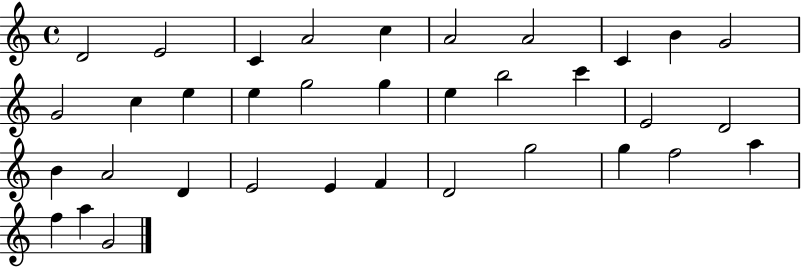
{
  \clef treble
  \time 4/4
  \defaultTimeSignature
  \key c \major
  d'2 e'2 | c'4 a'2 c''4 | a'2 a'2 | c'4 b'4 g'2 | \break g'2 c''4 e''4 | e''4 g''2 g''4 | e''4 b''2 c'''4 | e'2 d'2 | \break b'4 a'2 d'4 | e'2 e'4 f'4 | d'2 g''2 | g''4 f''2 a''4 | \break f''4 a''4 g'2 | \bar "|."
}